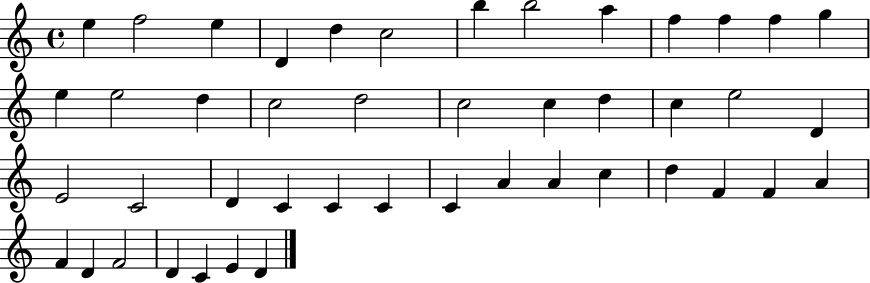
{
  \clef treble
  \time 4/4
  \defaultTimeSignature
  \key c \major
  e''4 f''2 e''4 | d'4 d''4 c''2 | b''4 b''2 a''4 | f''4 f''4 f''4 g''4 | \break e''4 e''2 d''4 | c''2 d''2 | c''2 c''4 d''4 | c''4 e''2 d'4 | \break e'2 c'2 | d'4 c'4 c'4 c'4 | c'4 a'4 a'4 c''4 | d''4 f'4 f'4 a'4 | \break f'4 d'4 f'2 | d'4 c'4 e'4 d'4 | \bar "|."
}